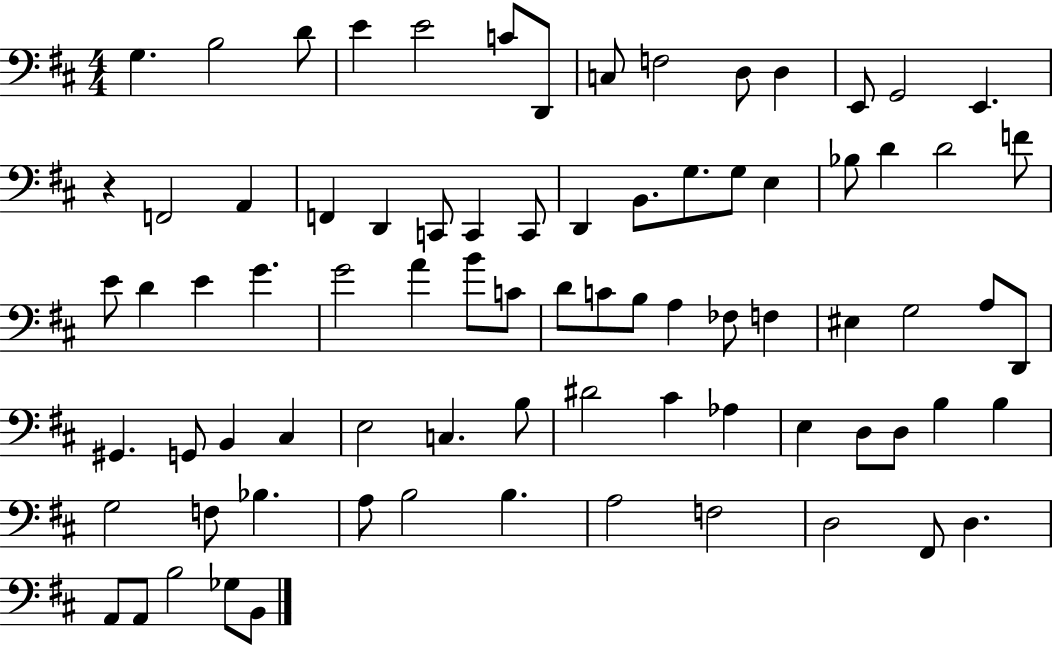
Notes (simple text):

G3/q. B3/h D4/e E4/q E4/h C4/e D2/e C3/e F3/h D3/e D3/q E2/e G2/h E2/q. R/q F2/h A2/q F2/q D2/q C2/e C2/q C2/e D2/q B2/e. G3/e. G3/e E3/q Bb3/e D4/q D4/h F4/e E4/e D4/q E4/q G4/q. G4/h A4/q B4/e C4/e D4/e C4/e B3/e A3/q Fb3/e F3/q E#3/q G3/h A3/e D2/e G#2/q. G2/e B2/q C#3/q E3/h C3/q. B3/e D#4/h C#4/q Ab3/q E3/q D3/e D3/e B3/q B3/q G3/h F3/e Bb3/q. A3/e B3/h B3/q. A3/h F3/h D3/h F#2/e D3/q. A2/e A2/e B3/h Gb3/e B2/e